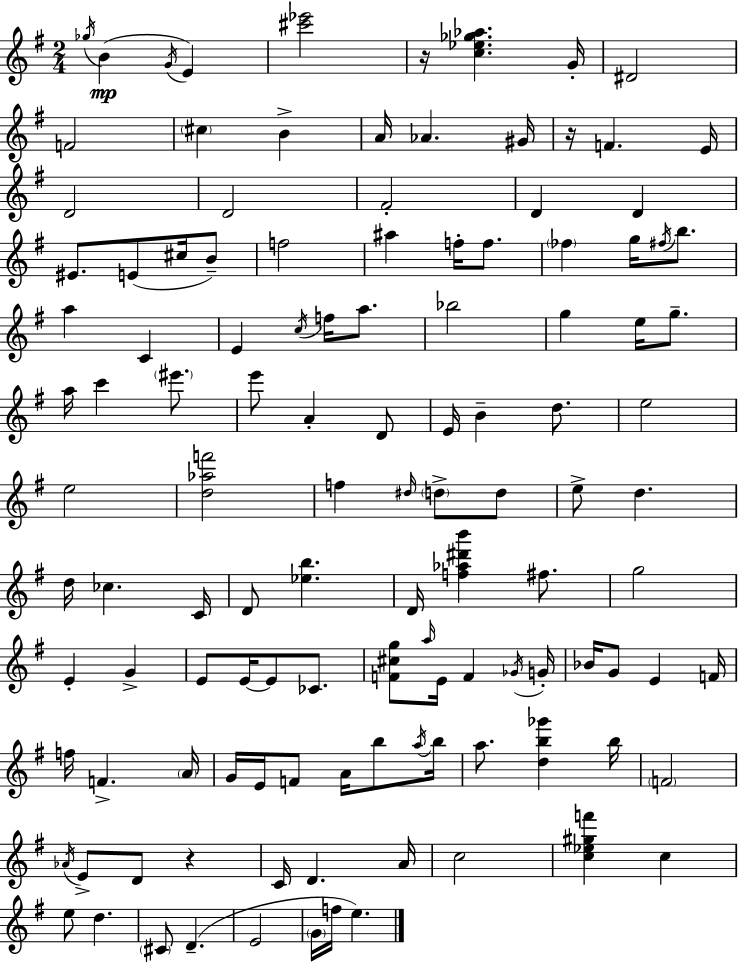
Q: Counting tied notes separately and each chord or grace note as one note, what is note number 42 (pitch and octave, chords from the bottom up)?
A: E5